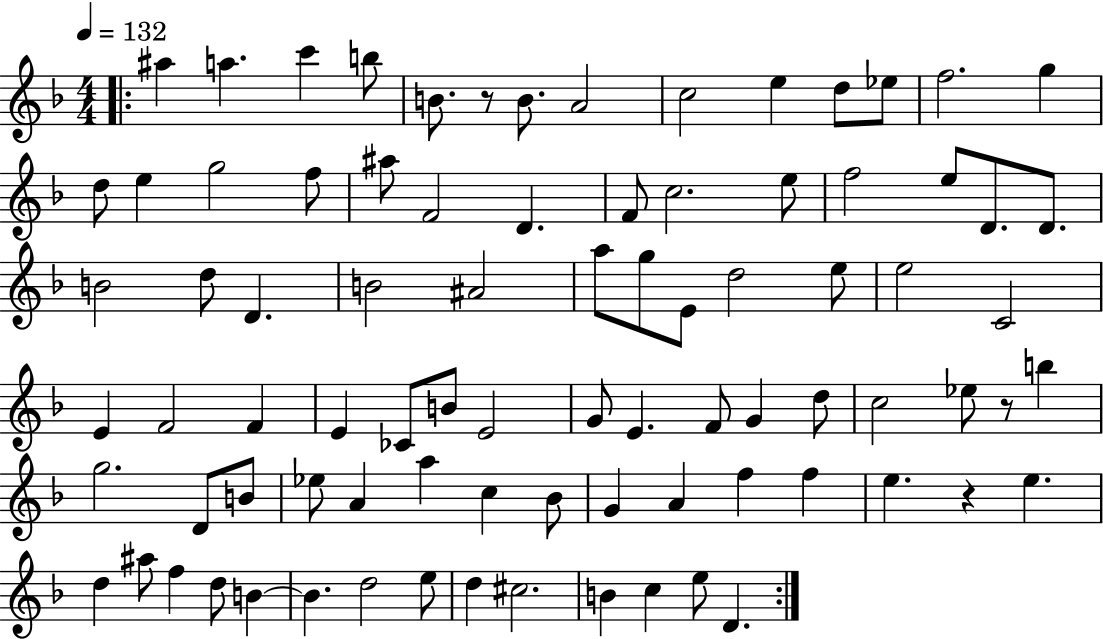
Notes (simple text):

A#5/q A5/q. C6/q B5/e B4/e. R/e B4/e. A4/h C5/h E5/q D5/e Eb5/e F5/h. G5/q D5/e E5/q G5/h F5/e A#5/e F4/h D4/q. F4/e C5/h. E5/e F5/h E5/e D4/e. D4/e. B4/h D5/e D4/q. B4/h A#4/h A5/e G5/e E4/e D5/h E5/e E5/h C4/h E4/q F4/h F4/q E4/q Cb4/e B4/e E4/h G4/e E4/q. F4/e G4/q D5/e C5/h Eb5/e R/e B5/q G5/h. D4/e B4/e Eb5/e A4/q A5/q C5/q Bb4/e G4/q A4/q F5/q F5/q E5/q. R/q E5/q. D5/q A#5/e F5/q D5/e B4/q B4/q. D5/h E5/e D5/q C#5/h. B4/q C5/q E5/e D4/q.